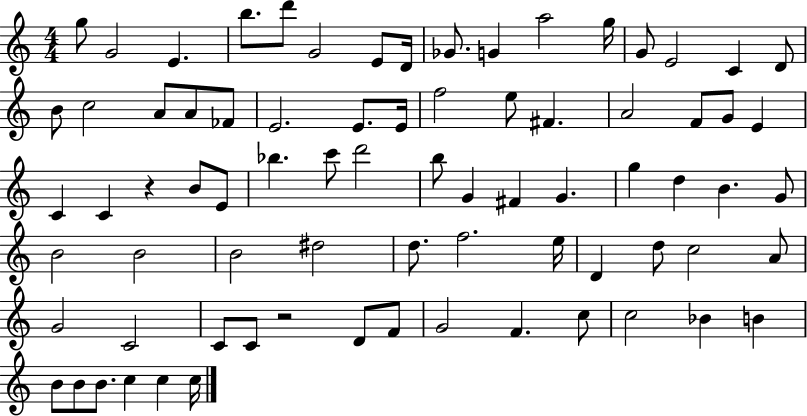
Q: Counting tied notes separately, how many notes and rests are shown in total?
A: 77